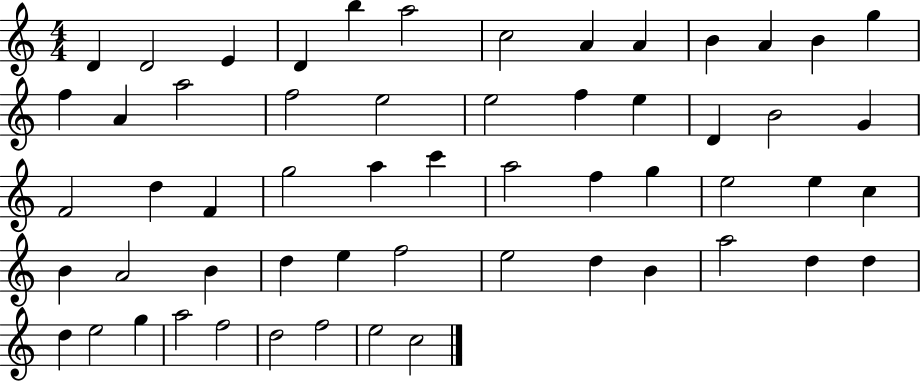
X:1
T:
M:4/4
L:1/8
K:C
D2 D4 E2 | D2 b2 a4 | c4 A2 A2 | B2 A2 B2 g2 |
f2 A2 a4 | f4 e4 | e4 f2 e2 | D2 B4 G2 |
F4 d2 F2 | g4 a2 c'2 | a4 f2 g2 | e4 e2 c2 |
B2 A4 B2 | d2 e2 f4 | e4 d2 B2 | a4 d2 d2 |
d2 e4 g2 | a4 f4 | d4 f4 | e4 c4 |]